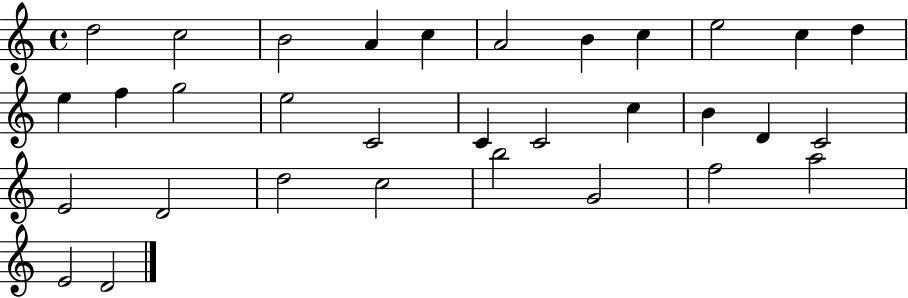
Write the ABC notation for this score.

X:1
T:
M:C
L:1/8
K:C
d4 c4 | B4 A2 c2 | A4 B2 c2 | e4 c2 d2 |
e2 f2 g4 | e4 C4 | C2 C4 c2 | B2 D2 C4 |
E4 D4 | d4 c4 | b4 G4 | f4 a4 |
E4 D4 |]